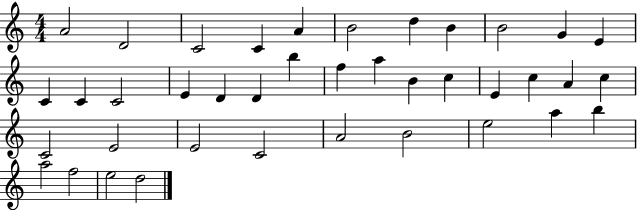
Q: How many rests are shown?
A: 0